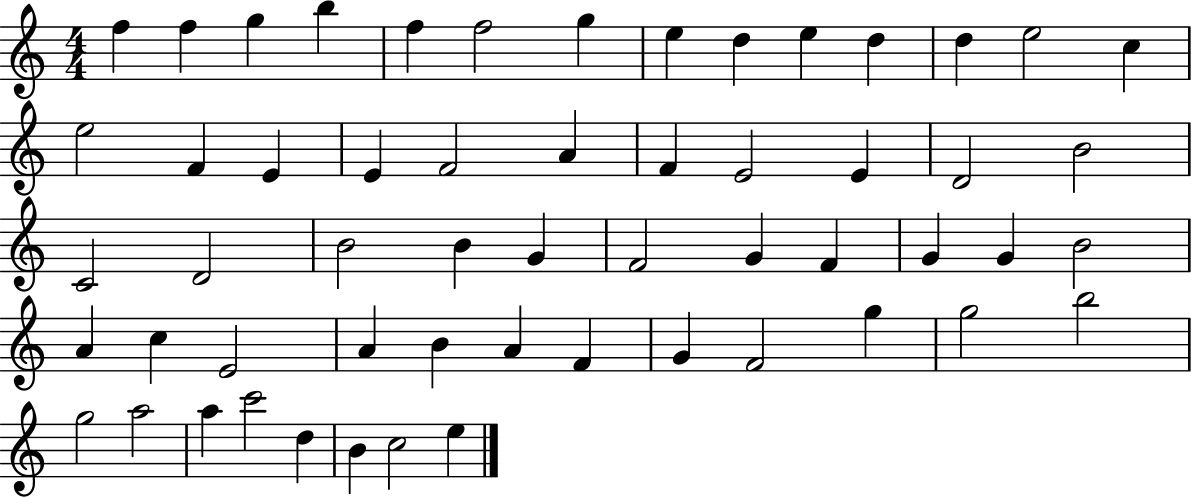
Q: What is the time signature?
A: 4/4